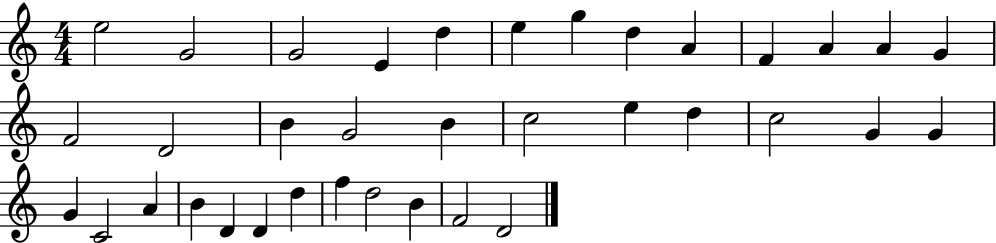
{
  \clef treble
  \numericTimeSignature
  \time 4/4
  \key c \major
  e''2 g'2 | g'2 e'4 d''4 | e''4 g''4 d''4 a'4 | f'4 a'4 a'4 g'4 | \break f'2 d'2 | b'4 g'2 b'4 | c''2 e''4 d''4 | c''2 g'4 g'4 | \break g'4 c'2 a'4 | b'4 d'4 d'4 d''4 | f''4 d''2 b'4 | f'2 d'2 | \break \bar "|."
}